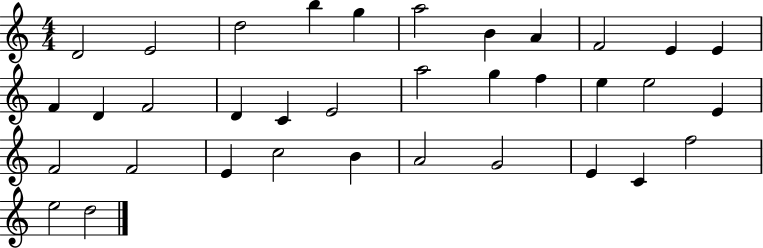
{
  \clef treble
  \numericTimeSignature
  \time 4/4
  \key c \major
  d'2 e'2 | d''2 b''4 g''4 | a''2 b'4 a'4 | f'2 e'4 e'4 | \break f'4 d'4 f'2 | d'4 c'4 e'2 | a''2 g''4 f''4 | e''4 e''2 e'4 | \break f'2 f'2 | e'4 c''2 b'4 | a'2 g'2 | e'4 c'4 f''2 | \break e''2 d''2 | \bar "|."
}